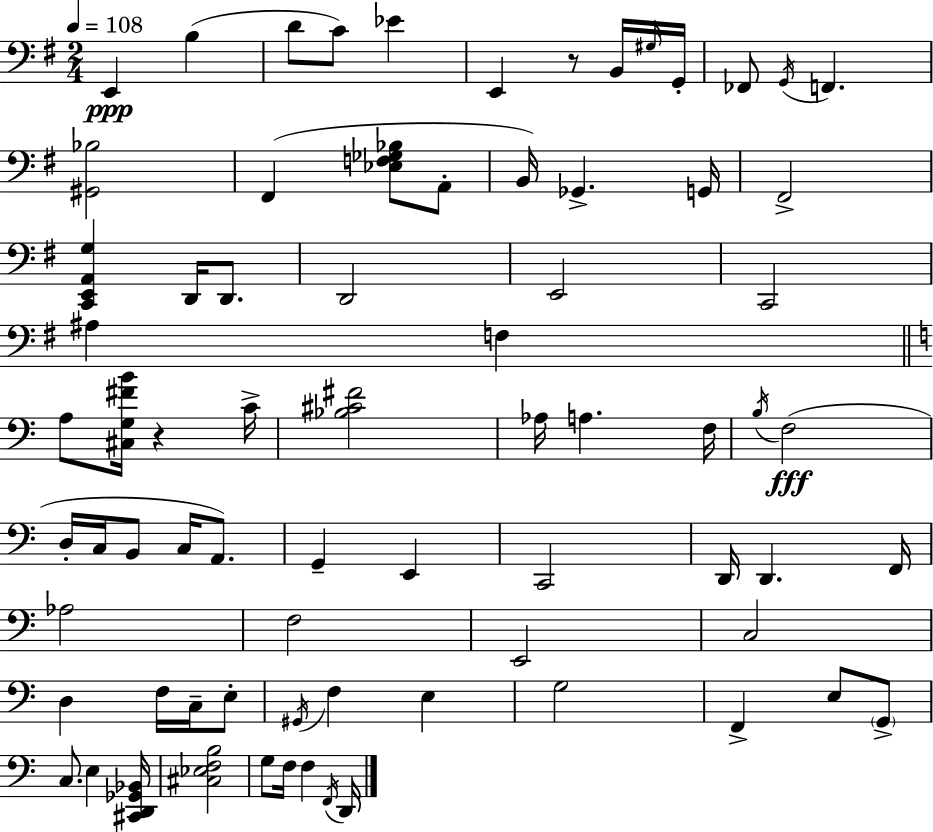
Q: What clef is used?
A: bass